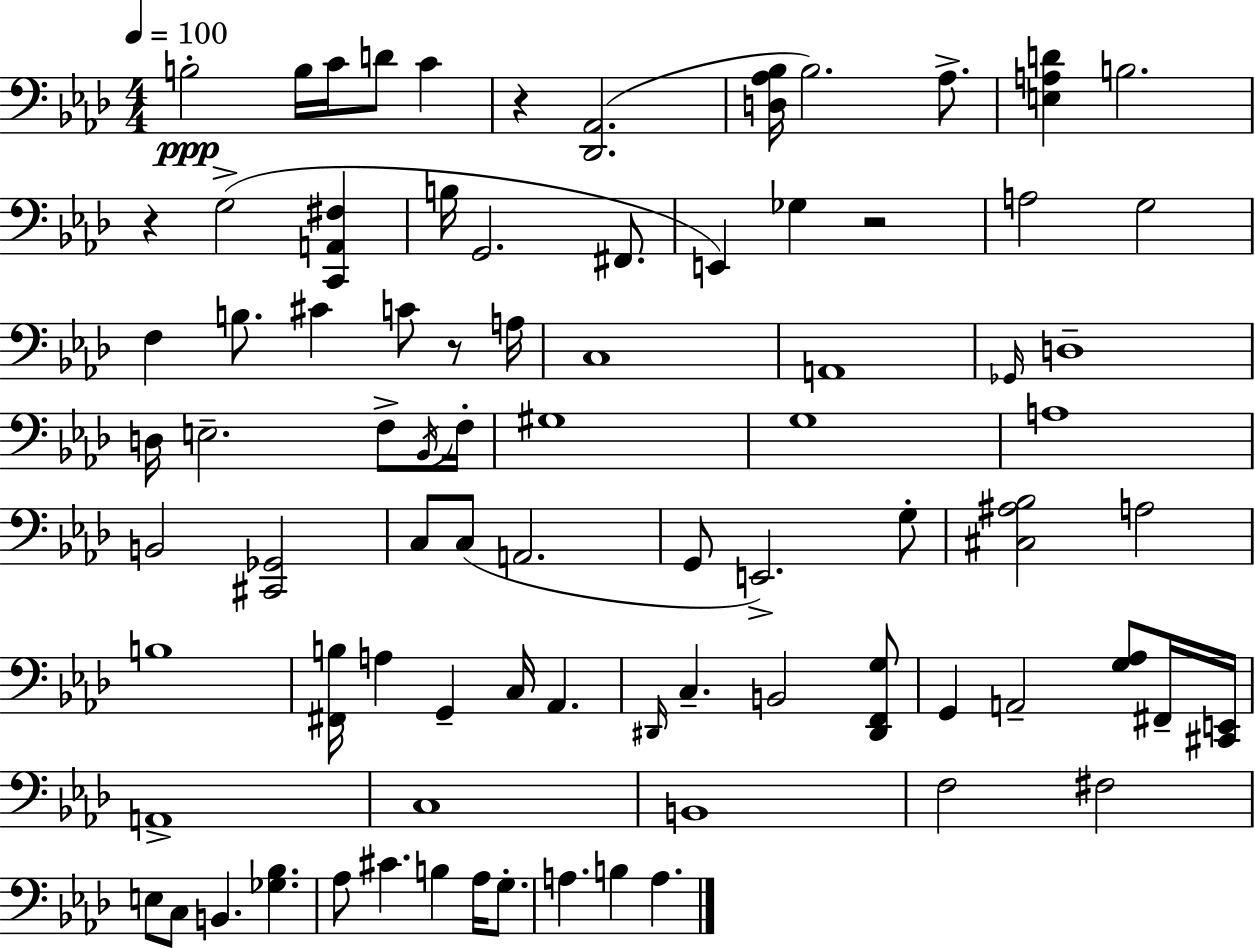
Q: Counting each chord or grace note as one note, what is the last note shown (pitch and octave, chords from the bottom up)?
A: A3